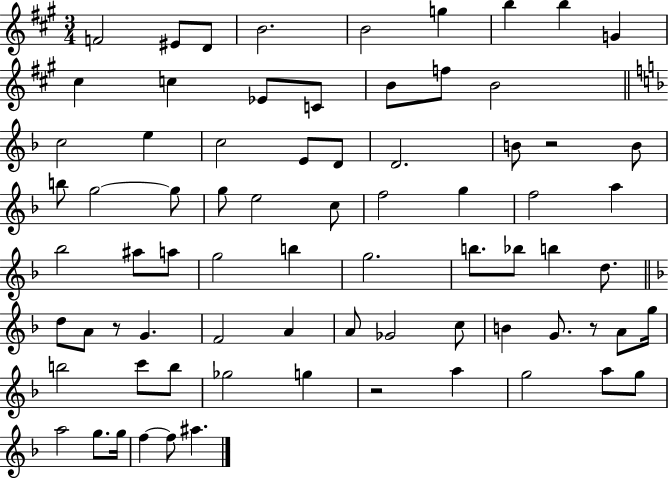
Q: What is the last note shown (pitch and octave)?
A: A#5